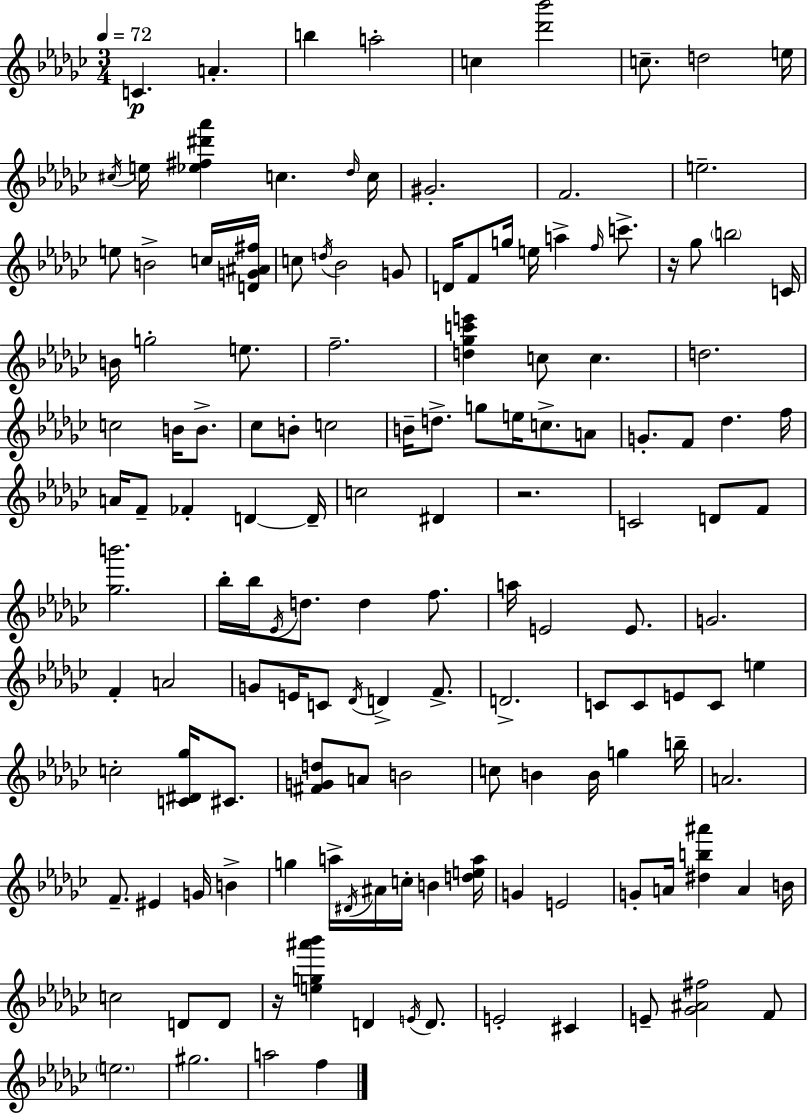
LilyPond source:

{
  \clef treble
  \numericTimeSignature
  \time 3/4
  \key ees \minor
  \tempo 4 = 72
  c'4.\p a'4.-. | b''4 a''2-. | c''4 <des''' bes'''>2 | c''8.-- d''2 e''16 | \break \acciaccatura { cis''16 } e''16 <ees'' fis'' dis''' aes'''>4 c''4. \grace { des''16 } c''16 | gis'2.-. | f'2. | e''2.-- | \break e''8 b'2-> c''16 <d' g' ais' fis''>16 | c''8 \acciaccatura { d''16 } bes'2 g'8 | d'16 f'8 g''16 e''16 a''4-> \grace { f''16 } c'''8.-> | r16 ges''8 \parenthesize b''2 c'16 | \break b'16 g''2-. e''8. | f''2.-- | <d'' ges'' c''' e'''>4 c''8 c''4. | d''2. | \break c''2 b'16 b'8.-> | ces''8 b'8-. c''2 | b'16-- d''8.-> g''8 e''16 c''8.-> a'8 | g'8.-. f'8 des''4. f''16 | \break a'16 f'8-- fes'4-. d'4~ d'16-- | c''2 dis'4 | r2. | c'2 d'8 f'8 | \break <ges'' b'''>2. | bes''16-. bes''16 \acciaccatura { ees'16 } d''8. d''4 f''8. | a''16 e'2 e'8. | g'2. | \break f'4-. a'2 | g'8 e'16 c'8 \acciaccatura { des'16 } d'4-> f'8.-> | d'2.-> | c'8 c'8 e'8 c'8 e''4 | \break c''2-. <c' dis' ges''>16 cis'8. | <fis' g' d''>8 a'8 b'2 | c''8 b'4 b'16 g''4 b''16-- | a'2. | \break f'8.-- eis'4 g'16 b'4-> | g''4 a''16-> \acciaccatura { dis'16 } ais'16 c''16-. b'4 <d'' e'' a''>16 | g'4 e'2 | g'8-. a'16 <dis'' b'' ais'''>4 a'4 b'16 | \break c''2 d'8 d'8 | r16 <e'' g'' ais''' bes'''>4 d'4 \acciaccatura { e'16 } d'8. | e'2-. cis'4 | e'8-- <ges' ais' fis''>2 f'8 | \break \parenthesize e''2. | gis''2. | a''2 f''4 | \bar "|."
}